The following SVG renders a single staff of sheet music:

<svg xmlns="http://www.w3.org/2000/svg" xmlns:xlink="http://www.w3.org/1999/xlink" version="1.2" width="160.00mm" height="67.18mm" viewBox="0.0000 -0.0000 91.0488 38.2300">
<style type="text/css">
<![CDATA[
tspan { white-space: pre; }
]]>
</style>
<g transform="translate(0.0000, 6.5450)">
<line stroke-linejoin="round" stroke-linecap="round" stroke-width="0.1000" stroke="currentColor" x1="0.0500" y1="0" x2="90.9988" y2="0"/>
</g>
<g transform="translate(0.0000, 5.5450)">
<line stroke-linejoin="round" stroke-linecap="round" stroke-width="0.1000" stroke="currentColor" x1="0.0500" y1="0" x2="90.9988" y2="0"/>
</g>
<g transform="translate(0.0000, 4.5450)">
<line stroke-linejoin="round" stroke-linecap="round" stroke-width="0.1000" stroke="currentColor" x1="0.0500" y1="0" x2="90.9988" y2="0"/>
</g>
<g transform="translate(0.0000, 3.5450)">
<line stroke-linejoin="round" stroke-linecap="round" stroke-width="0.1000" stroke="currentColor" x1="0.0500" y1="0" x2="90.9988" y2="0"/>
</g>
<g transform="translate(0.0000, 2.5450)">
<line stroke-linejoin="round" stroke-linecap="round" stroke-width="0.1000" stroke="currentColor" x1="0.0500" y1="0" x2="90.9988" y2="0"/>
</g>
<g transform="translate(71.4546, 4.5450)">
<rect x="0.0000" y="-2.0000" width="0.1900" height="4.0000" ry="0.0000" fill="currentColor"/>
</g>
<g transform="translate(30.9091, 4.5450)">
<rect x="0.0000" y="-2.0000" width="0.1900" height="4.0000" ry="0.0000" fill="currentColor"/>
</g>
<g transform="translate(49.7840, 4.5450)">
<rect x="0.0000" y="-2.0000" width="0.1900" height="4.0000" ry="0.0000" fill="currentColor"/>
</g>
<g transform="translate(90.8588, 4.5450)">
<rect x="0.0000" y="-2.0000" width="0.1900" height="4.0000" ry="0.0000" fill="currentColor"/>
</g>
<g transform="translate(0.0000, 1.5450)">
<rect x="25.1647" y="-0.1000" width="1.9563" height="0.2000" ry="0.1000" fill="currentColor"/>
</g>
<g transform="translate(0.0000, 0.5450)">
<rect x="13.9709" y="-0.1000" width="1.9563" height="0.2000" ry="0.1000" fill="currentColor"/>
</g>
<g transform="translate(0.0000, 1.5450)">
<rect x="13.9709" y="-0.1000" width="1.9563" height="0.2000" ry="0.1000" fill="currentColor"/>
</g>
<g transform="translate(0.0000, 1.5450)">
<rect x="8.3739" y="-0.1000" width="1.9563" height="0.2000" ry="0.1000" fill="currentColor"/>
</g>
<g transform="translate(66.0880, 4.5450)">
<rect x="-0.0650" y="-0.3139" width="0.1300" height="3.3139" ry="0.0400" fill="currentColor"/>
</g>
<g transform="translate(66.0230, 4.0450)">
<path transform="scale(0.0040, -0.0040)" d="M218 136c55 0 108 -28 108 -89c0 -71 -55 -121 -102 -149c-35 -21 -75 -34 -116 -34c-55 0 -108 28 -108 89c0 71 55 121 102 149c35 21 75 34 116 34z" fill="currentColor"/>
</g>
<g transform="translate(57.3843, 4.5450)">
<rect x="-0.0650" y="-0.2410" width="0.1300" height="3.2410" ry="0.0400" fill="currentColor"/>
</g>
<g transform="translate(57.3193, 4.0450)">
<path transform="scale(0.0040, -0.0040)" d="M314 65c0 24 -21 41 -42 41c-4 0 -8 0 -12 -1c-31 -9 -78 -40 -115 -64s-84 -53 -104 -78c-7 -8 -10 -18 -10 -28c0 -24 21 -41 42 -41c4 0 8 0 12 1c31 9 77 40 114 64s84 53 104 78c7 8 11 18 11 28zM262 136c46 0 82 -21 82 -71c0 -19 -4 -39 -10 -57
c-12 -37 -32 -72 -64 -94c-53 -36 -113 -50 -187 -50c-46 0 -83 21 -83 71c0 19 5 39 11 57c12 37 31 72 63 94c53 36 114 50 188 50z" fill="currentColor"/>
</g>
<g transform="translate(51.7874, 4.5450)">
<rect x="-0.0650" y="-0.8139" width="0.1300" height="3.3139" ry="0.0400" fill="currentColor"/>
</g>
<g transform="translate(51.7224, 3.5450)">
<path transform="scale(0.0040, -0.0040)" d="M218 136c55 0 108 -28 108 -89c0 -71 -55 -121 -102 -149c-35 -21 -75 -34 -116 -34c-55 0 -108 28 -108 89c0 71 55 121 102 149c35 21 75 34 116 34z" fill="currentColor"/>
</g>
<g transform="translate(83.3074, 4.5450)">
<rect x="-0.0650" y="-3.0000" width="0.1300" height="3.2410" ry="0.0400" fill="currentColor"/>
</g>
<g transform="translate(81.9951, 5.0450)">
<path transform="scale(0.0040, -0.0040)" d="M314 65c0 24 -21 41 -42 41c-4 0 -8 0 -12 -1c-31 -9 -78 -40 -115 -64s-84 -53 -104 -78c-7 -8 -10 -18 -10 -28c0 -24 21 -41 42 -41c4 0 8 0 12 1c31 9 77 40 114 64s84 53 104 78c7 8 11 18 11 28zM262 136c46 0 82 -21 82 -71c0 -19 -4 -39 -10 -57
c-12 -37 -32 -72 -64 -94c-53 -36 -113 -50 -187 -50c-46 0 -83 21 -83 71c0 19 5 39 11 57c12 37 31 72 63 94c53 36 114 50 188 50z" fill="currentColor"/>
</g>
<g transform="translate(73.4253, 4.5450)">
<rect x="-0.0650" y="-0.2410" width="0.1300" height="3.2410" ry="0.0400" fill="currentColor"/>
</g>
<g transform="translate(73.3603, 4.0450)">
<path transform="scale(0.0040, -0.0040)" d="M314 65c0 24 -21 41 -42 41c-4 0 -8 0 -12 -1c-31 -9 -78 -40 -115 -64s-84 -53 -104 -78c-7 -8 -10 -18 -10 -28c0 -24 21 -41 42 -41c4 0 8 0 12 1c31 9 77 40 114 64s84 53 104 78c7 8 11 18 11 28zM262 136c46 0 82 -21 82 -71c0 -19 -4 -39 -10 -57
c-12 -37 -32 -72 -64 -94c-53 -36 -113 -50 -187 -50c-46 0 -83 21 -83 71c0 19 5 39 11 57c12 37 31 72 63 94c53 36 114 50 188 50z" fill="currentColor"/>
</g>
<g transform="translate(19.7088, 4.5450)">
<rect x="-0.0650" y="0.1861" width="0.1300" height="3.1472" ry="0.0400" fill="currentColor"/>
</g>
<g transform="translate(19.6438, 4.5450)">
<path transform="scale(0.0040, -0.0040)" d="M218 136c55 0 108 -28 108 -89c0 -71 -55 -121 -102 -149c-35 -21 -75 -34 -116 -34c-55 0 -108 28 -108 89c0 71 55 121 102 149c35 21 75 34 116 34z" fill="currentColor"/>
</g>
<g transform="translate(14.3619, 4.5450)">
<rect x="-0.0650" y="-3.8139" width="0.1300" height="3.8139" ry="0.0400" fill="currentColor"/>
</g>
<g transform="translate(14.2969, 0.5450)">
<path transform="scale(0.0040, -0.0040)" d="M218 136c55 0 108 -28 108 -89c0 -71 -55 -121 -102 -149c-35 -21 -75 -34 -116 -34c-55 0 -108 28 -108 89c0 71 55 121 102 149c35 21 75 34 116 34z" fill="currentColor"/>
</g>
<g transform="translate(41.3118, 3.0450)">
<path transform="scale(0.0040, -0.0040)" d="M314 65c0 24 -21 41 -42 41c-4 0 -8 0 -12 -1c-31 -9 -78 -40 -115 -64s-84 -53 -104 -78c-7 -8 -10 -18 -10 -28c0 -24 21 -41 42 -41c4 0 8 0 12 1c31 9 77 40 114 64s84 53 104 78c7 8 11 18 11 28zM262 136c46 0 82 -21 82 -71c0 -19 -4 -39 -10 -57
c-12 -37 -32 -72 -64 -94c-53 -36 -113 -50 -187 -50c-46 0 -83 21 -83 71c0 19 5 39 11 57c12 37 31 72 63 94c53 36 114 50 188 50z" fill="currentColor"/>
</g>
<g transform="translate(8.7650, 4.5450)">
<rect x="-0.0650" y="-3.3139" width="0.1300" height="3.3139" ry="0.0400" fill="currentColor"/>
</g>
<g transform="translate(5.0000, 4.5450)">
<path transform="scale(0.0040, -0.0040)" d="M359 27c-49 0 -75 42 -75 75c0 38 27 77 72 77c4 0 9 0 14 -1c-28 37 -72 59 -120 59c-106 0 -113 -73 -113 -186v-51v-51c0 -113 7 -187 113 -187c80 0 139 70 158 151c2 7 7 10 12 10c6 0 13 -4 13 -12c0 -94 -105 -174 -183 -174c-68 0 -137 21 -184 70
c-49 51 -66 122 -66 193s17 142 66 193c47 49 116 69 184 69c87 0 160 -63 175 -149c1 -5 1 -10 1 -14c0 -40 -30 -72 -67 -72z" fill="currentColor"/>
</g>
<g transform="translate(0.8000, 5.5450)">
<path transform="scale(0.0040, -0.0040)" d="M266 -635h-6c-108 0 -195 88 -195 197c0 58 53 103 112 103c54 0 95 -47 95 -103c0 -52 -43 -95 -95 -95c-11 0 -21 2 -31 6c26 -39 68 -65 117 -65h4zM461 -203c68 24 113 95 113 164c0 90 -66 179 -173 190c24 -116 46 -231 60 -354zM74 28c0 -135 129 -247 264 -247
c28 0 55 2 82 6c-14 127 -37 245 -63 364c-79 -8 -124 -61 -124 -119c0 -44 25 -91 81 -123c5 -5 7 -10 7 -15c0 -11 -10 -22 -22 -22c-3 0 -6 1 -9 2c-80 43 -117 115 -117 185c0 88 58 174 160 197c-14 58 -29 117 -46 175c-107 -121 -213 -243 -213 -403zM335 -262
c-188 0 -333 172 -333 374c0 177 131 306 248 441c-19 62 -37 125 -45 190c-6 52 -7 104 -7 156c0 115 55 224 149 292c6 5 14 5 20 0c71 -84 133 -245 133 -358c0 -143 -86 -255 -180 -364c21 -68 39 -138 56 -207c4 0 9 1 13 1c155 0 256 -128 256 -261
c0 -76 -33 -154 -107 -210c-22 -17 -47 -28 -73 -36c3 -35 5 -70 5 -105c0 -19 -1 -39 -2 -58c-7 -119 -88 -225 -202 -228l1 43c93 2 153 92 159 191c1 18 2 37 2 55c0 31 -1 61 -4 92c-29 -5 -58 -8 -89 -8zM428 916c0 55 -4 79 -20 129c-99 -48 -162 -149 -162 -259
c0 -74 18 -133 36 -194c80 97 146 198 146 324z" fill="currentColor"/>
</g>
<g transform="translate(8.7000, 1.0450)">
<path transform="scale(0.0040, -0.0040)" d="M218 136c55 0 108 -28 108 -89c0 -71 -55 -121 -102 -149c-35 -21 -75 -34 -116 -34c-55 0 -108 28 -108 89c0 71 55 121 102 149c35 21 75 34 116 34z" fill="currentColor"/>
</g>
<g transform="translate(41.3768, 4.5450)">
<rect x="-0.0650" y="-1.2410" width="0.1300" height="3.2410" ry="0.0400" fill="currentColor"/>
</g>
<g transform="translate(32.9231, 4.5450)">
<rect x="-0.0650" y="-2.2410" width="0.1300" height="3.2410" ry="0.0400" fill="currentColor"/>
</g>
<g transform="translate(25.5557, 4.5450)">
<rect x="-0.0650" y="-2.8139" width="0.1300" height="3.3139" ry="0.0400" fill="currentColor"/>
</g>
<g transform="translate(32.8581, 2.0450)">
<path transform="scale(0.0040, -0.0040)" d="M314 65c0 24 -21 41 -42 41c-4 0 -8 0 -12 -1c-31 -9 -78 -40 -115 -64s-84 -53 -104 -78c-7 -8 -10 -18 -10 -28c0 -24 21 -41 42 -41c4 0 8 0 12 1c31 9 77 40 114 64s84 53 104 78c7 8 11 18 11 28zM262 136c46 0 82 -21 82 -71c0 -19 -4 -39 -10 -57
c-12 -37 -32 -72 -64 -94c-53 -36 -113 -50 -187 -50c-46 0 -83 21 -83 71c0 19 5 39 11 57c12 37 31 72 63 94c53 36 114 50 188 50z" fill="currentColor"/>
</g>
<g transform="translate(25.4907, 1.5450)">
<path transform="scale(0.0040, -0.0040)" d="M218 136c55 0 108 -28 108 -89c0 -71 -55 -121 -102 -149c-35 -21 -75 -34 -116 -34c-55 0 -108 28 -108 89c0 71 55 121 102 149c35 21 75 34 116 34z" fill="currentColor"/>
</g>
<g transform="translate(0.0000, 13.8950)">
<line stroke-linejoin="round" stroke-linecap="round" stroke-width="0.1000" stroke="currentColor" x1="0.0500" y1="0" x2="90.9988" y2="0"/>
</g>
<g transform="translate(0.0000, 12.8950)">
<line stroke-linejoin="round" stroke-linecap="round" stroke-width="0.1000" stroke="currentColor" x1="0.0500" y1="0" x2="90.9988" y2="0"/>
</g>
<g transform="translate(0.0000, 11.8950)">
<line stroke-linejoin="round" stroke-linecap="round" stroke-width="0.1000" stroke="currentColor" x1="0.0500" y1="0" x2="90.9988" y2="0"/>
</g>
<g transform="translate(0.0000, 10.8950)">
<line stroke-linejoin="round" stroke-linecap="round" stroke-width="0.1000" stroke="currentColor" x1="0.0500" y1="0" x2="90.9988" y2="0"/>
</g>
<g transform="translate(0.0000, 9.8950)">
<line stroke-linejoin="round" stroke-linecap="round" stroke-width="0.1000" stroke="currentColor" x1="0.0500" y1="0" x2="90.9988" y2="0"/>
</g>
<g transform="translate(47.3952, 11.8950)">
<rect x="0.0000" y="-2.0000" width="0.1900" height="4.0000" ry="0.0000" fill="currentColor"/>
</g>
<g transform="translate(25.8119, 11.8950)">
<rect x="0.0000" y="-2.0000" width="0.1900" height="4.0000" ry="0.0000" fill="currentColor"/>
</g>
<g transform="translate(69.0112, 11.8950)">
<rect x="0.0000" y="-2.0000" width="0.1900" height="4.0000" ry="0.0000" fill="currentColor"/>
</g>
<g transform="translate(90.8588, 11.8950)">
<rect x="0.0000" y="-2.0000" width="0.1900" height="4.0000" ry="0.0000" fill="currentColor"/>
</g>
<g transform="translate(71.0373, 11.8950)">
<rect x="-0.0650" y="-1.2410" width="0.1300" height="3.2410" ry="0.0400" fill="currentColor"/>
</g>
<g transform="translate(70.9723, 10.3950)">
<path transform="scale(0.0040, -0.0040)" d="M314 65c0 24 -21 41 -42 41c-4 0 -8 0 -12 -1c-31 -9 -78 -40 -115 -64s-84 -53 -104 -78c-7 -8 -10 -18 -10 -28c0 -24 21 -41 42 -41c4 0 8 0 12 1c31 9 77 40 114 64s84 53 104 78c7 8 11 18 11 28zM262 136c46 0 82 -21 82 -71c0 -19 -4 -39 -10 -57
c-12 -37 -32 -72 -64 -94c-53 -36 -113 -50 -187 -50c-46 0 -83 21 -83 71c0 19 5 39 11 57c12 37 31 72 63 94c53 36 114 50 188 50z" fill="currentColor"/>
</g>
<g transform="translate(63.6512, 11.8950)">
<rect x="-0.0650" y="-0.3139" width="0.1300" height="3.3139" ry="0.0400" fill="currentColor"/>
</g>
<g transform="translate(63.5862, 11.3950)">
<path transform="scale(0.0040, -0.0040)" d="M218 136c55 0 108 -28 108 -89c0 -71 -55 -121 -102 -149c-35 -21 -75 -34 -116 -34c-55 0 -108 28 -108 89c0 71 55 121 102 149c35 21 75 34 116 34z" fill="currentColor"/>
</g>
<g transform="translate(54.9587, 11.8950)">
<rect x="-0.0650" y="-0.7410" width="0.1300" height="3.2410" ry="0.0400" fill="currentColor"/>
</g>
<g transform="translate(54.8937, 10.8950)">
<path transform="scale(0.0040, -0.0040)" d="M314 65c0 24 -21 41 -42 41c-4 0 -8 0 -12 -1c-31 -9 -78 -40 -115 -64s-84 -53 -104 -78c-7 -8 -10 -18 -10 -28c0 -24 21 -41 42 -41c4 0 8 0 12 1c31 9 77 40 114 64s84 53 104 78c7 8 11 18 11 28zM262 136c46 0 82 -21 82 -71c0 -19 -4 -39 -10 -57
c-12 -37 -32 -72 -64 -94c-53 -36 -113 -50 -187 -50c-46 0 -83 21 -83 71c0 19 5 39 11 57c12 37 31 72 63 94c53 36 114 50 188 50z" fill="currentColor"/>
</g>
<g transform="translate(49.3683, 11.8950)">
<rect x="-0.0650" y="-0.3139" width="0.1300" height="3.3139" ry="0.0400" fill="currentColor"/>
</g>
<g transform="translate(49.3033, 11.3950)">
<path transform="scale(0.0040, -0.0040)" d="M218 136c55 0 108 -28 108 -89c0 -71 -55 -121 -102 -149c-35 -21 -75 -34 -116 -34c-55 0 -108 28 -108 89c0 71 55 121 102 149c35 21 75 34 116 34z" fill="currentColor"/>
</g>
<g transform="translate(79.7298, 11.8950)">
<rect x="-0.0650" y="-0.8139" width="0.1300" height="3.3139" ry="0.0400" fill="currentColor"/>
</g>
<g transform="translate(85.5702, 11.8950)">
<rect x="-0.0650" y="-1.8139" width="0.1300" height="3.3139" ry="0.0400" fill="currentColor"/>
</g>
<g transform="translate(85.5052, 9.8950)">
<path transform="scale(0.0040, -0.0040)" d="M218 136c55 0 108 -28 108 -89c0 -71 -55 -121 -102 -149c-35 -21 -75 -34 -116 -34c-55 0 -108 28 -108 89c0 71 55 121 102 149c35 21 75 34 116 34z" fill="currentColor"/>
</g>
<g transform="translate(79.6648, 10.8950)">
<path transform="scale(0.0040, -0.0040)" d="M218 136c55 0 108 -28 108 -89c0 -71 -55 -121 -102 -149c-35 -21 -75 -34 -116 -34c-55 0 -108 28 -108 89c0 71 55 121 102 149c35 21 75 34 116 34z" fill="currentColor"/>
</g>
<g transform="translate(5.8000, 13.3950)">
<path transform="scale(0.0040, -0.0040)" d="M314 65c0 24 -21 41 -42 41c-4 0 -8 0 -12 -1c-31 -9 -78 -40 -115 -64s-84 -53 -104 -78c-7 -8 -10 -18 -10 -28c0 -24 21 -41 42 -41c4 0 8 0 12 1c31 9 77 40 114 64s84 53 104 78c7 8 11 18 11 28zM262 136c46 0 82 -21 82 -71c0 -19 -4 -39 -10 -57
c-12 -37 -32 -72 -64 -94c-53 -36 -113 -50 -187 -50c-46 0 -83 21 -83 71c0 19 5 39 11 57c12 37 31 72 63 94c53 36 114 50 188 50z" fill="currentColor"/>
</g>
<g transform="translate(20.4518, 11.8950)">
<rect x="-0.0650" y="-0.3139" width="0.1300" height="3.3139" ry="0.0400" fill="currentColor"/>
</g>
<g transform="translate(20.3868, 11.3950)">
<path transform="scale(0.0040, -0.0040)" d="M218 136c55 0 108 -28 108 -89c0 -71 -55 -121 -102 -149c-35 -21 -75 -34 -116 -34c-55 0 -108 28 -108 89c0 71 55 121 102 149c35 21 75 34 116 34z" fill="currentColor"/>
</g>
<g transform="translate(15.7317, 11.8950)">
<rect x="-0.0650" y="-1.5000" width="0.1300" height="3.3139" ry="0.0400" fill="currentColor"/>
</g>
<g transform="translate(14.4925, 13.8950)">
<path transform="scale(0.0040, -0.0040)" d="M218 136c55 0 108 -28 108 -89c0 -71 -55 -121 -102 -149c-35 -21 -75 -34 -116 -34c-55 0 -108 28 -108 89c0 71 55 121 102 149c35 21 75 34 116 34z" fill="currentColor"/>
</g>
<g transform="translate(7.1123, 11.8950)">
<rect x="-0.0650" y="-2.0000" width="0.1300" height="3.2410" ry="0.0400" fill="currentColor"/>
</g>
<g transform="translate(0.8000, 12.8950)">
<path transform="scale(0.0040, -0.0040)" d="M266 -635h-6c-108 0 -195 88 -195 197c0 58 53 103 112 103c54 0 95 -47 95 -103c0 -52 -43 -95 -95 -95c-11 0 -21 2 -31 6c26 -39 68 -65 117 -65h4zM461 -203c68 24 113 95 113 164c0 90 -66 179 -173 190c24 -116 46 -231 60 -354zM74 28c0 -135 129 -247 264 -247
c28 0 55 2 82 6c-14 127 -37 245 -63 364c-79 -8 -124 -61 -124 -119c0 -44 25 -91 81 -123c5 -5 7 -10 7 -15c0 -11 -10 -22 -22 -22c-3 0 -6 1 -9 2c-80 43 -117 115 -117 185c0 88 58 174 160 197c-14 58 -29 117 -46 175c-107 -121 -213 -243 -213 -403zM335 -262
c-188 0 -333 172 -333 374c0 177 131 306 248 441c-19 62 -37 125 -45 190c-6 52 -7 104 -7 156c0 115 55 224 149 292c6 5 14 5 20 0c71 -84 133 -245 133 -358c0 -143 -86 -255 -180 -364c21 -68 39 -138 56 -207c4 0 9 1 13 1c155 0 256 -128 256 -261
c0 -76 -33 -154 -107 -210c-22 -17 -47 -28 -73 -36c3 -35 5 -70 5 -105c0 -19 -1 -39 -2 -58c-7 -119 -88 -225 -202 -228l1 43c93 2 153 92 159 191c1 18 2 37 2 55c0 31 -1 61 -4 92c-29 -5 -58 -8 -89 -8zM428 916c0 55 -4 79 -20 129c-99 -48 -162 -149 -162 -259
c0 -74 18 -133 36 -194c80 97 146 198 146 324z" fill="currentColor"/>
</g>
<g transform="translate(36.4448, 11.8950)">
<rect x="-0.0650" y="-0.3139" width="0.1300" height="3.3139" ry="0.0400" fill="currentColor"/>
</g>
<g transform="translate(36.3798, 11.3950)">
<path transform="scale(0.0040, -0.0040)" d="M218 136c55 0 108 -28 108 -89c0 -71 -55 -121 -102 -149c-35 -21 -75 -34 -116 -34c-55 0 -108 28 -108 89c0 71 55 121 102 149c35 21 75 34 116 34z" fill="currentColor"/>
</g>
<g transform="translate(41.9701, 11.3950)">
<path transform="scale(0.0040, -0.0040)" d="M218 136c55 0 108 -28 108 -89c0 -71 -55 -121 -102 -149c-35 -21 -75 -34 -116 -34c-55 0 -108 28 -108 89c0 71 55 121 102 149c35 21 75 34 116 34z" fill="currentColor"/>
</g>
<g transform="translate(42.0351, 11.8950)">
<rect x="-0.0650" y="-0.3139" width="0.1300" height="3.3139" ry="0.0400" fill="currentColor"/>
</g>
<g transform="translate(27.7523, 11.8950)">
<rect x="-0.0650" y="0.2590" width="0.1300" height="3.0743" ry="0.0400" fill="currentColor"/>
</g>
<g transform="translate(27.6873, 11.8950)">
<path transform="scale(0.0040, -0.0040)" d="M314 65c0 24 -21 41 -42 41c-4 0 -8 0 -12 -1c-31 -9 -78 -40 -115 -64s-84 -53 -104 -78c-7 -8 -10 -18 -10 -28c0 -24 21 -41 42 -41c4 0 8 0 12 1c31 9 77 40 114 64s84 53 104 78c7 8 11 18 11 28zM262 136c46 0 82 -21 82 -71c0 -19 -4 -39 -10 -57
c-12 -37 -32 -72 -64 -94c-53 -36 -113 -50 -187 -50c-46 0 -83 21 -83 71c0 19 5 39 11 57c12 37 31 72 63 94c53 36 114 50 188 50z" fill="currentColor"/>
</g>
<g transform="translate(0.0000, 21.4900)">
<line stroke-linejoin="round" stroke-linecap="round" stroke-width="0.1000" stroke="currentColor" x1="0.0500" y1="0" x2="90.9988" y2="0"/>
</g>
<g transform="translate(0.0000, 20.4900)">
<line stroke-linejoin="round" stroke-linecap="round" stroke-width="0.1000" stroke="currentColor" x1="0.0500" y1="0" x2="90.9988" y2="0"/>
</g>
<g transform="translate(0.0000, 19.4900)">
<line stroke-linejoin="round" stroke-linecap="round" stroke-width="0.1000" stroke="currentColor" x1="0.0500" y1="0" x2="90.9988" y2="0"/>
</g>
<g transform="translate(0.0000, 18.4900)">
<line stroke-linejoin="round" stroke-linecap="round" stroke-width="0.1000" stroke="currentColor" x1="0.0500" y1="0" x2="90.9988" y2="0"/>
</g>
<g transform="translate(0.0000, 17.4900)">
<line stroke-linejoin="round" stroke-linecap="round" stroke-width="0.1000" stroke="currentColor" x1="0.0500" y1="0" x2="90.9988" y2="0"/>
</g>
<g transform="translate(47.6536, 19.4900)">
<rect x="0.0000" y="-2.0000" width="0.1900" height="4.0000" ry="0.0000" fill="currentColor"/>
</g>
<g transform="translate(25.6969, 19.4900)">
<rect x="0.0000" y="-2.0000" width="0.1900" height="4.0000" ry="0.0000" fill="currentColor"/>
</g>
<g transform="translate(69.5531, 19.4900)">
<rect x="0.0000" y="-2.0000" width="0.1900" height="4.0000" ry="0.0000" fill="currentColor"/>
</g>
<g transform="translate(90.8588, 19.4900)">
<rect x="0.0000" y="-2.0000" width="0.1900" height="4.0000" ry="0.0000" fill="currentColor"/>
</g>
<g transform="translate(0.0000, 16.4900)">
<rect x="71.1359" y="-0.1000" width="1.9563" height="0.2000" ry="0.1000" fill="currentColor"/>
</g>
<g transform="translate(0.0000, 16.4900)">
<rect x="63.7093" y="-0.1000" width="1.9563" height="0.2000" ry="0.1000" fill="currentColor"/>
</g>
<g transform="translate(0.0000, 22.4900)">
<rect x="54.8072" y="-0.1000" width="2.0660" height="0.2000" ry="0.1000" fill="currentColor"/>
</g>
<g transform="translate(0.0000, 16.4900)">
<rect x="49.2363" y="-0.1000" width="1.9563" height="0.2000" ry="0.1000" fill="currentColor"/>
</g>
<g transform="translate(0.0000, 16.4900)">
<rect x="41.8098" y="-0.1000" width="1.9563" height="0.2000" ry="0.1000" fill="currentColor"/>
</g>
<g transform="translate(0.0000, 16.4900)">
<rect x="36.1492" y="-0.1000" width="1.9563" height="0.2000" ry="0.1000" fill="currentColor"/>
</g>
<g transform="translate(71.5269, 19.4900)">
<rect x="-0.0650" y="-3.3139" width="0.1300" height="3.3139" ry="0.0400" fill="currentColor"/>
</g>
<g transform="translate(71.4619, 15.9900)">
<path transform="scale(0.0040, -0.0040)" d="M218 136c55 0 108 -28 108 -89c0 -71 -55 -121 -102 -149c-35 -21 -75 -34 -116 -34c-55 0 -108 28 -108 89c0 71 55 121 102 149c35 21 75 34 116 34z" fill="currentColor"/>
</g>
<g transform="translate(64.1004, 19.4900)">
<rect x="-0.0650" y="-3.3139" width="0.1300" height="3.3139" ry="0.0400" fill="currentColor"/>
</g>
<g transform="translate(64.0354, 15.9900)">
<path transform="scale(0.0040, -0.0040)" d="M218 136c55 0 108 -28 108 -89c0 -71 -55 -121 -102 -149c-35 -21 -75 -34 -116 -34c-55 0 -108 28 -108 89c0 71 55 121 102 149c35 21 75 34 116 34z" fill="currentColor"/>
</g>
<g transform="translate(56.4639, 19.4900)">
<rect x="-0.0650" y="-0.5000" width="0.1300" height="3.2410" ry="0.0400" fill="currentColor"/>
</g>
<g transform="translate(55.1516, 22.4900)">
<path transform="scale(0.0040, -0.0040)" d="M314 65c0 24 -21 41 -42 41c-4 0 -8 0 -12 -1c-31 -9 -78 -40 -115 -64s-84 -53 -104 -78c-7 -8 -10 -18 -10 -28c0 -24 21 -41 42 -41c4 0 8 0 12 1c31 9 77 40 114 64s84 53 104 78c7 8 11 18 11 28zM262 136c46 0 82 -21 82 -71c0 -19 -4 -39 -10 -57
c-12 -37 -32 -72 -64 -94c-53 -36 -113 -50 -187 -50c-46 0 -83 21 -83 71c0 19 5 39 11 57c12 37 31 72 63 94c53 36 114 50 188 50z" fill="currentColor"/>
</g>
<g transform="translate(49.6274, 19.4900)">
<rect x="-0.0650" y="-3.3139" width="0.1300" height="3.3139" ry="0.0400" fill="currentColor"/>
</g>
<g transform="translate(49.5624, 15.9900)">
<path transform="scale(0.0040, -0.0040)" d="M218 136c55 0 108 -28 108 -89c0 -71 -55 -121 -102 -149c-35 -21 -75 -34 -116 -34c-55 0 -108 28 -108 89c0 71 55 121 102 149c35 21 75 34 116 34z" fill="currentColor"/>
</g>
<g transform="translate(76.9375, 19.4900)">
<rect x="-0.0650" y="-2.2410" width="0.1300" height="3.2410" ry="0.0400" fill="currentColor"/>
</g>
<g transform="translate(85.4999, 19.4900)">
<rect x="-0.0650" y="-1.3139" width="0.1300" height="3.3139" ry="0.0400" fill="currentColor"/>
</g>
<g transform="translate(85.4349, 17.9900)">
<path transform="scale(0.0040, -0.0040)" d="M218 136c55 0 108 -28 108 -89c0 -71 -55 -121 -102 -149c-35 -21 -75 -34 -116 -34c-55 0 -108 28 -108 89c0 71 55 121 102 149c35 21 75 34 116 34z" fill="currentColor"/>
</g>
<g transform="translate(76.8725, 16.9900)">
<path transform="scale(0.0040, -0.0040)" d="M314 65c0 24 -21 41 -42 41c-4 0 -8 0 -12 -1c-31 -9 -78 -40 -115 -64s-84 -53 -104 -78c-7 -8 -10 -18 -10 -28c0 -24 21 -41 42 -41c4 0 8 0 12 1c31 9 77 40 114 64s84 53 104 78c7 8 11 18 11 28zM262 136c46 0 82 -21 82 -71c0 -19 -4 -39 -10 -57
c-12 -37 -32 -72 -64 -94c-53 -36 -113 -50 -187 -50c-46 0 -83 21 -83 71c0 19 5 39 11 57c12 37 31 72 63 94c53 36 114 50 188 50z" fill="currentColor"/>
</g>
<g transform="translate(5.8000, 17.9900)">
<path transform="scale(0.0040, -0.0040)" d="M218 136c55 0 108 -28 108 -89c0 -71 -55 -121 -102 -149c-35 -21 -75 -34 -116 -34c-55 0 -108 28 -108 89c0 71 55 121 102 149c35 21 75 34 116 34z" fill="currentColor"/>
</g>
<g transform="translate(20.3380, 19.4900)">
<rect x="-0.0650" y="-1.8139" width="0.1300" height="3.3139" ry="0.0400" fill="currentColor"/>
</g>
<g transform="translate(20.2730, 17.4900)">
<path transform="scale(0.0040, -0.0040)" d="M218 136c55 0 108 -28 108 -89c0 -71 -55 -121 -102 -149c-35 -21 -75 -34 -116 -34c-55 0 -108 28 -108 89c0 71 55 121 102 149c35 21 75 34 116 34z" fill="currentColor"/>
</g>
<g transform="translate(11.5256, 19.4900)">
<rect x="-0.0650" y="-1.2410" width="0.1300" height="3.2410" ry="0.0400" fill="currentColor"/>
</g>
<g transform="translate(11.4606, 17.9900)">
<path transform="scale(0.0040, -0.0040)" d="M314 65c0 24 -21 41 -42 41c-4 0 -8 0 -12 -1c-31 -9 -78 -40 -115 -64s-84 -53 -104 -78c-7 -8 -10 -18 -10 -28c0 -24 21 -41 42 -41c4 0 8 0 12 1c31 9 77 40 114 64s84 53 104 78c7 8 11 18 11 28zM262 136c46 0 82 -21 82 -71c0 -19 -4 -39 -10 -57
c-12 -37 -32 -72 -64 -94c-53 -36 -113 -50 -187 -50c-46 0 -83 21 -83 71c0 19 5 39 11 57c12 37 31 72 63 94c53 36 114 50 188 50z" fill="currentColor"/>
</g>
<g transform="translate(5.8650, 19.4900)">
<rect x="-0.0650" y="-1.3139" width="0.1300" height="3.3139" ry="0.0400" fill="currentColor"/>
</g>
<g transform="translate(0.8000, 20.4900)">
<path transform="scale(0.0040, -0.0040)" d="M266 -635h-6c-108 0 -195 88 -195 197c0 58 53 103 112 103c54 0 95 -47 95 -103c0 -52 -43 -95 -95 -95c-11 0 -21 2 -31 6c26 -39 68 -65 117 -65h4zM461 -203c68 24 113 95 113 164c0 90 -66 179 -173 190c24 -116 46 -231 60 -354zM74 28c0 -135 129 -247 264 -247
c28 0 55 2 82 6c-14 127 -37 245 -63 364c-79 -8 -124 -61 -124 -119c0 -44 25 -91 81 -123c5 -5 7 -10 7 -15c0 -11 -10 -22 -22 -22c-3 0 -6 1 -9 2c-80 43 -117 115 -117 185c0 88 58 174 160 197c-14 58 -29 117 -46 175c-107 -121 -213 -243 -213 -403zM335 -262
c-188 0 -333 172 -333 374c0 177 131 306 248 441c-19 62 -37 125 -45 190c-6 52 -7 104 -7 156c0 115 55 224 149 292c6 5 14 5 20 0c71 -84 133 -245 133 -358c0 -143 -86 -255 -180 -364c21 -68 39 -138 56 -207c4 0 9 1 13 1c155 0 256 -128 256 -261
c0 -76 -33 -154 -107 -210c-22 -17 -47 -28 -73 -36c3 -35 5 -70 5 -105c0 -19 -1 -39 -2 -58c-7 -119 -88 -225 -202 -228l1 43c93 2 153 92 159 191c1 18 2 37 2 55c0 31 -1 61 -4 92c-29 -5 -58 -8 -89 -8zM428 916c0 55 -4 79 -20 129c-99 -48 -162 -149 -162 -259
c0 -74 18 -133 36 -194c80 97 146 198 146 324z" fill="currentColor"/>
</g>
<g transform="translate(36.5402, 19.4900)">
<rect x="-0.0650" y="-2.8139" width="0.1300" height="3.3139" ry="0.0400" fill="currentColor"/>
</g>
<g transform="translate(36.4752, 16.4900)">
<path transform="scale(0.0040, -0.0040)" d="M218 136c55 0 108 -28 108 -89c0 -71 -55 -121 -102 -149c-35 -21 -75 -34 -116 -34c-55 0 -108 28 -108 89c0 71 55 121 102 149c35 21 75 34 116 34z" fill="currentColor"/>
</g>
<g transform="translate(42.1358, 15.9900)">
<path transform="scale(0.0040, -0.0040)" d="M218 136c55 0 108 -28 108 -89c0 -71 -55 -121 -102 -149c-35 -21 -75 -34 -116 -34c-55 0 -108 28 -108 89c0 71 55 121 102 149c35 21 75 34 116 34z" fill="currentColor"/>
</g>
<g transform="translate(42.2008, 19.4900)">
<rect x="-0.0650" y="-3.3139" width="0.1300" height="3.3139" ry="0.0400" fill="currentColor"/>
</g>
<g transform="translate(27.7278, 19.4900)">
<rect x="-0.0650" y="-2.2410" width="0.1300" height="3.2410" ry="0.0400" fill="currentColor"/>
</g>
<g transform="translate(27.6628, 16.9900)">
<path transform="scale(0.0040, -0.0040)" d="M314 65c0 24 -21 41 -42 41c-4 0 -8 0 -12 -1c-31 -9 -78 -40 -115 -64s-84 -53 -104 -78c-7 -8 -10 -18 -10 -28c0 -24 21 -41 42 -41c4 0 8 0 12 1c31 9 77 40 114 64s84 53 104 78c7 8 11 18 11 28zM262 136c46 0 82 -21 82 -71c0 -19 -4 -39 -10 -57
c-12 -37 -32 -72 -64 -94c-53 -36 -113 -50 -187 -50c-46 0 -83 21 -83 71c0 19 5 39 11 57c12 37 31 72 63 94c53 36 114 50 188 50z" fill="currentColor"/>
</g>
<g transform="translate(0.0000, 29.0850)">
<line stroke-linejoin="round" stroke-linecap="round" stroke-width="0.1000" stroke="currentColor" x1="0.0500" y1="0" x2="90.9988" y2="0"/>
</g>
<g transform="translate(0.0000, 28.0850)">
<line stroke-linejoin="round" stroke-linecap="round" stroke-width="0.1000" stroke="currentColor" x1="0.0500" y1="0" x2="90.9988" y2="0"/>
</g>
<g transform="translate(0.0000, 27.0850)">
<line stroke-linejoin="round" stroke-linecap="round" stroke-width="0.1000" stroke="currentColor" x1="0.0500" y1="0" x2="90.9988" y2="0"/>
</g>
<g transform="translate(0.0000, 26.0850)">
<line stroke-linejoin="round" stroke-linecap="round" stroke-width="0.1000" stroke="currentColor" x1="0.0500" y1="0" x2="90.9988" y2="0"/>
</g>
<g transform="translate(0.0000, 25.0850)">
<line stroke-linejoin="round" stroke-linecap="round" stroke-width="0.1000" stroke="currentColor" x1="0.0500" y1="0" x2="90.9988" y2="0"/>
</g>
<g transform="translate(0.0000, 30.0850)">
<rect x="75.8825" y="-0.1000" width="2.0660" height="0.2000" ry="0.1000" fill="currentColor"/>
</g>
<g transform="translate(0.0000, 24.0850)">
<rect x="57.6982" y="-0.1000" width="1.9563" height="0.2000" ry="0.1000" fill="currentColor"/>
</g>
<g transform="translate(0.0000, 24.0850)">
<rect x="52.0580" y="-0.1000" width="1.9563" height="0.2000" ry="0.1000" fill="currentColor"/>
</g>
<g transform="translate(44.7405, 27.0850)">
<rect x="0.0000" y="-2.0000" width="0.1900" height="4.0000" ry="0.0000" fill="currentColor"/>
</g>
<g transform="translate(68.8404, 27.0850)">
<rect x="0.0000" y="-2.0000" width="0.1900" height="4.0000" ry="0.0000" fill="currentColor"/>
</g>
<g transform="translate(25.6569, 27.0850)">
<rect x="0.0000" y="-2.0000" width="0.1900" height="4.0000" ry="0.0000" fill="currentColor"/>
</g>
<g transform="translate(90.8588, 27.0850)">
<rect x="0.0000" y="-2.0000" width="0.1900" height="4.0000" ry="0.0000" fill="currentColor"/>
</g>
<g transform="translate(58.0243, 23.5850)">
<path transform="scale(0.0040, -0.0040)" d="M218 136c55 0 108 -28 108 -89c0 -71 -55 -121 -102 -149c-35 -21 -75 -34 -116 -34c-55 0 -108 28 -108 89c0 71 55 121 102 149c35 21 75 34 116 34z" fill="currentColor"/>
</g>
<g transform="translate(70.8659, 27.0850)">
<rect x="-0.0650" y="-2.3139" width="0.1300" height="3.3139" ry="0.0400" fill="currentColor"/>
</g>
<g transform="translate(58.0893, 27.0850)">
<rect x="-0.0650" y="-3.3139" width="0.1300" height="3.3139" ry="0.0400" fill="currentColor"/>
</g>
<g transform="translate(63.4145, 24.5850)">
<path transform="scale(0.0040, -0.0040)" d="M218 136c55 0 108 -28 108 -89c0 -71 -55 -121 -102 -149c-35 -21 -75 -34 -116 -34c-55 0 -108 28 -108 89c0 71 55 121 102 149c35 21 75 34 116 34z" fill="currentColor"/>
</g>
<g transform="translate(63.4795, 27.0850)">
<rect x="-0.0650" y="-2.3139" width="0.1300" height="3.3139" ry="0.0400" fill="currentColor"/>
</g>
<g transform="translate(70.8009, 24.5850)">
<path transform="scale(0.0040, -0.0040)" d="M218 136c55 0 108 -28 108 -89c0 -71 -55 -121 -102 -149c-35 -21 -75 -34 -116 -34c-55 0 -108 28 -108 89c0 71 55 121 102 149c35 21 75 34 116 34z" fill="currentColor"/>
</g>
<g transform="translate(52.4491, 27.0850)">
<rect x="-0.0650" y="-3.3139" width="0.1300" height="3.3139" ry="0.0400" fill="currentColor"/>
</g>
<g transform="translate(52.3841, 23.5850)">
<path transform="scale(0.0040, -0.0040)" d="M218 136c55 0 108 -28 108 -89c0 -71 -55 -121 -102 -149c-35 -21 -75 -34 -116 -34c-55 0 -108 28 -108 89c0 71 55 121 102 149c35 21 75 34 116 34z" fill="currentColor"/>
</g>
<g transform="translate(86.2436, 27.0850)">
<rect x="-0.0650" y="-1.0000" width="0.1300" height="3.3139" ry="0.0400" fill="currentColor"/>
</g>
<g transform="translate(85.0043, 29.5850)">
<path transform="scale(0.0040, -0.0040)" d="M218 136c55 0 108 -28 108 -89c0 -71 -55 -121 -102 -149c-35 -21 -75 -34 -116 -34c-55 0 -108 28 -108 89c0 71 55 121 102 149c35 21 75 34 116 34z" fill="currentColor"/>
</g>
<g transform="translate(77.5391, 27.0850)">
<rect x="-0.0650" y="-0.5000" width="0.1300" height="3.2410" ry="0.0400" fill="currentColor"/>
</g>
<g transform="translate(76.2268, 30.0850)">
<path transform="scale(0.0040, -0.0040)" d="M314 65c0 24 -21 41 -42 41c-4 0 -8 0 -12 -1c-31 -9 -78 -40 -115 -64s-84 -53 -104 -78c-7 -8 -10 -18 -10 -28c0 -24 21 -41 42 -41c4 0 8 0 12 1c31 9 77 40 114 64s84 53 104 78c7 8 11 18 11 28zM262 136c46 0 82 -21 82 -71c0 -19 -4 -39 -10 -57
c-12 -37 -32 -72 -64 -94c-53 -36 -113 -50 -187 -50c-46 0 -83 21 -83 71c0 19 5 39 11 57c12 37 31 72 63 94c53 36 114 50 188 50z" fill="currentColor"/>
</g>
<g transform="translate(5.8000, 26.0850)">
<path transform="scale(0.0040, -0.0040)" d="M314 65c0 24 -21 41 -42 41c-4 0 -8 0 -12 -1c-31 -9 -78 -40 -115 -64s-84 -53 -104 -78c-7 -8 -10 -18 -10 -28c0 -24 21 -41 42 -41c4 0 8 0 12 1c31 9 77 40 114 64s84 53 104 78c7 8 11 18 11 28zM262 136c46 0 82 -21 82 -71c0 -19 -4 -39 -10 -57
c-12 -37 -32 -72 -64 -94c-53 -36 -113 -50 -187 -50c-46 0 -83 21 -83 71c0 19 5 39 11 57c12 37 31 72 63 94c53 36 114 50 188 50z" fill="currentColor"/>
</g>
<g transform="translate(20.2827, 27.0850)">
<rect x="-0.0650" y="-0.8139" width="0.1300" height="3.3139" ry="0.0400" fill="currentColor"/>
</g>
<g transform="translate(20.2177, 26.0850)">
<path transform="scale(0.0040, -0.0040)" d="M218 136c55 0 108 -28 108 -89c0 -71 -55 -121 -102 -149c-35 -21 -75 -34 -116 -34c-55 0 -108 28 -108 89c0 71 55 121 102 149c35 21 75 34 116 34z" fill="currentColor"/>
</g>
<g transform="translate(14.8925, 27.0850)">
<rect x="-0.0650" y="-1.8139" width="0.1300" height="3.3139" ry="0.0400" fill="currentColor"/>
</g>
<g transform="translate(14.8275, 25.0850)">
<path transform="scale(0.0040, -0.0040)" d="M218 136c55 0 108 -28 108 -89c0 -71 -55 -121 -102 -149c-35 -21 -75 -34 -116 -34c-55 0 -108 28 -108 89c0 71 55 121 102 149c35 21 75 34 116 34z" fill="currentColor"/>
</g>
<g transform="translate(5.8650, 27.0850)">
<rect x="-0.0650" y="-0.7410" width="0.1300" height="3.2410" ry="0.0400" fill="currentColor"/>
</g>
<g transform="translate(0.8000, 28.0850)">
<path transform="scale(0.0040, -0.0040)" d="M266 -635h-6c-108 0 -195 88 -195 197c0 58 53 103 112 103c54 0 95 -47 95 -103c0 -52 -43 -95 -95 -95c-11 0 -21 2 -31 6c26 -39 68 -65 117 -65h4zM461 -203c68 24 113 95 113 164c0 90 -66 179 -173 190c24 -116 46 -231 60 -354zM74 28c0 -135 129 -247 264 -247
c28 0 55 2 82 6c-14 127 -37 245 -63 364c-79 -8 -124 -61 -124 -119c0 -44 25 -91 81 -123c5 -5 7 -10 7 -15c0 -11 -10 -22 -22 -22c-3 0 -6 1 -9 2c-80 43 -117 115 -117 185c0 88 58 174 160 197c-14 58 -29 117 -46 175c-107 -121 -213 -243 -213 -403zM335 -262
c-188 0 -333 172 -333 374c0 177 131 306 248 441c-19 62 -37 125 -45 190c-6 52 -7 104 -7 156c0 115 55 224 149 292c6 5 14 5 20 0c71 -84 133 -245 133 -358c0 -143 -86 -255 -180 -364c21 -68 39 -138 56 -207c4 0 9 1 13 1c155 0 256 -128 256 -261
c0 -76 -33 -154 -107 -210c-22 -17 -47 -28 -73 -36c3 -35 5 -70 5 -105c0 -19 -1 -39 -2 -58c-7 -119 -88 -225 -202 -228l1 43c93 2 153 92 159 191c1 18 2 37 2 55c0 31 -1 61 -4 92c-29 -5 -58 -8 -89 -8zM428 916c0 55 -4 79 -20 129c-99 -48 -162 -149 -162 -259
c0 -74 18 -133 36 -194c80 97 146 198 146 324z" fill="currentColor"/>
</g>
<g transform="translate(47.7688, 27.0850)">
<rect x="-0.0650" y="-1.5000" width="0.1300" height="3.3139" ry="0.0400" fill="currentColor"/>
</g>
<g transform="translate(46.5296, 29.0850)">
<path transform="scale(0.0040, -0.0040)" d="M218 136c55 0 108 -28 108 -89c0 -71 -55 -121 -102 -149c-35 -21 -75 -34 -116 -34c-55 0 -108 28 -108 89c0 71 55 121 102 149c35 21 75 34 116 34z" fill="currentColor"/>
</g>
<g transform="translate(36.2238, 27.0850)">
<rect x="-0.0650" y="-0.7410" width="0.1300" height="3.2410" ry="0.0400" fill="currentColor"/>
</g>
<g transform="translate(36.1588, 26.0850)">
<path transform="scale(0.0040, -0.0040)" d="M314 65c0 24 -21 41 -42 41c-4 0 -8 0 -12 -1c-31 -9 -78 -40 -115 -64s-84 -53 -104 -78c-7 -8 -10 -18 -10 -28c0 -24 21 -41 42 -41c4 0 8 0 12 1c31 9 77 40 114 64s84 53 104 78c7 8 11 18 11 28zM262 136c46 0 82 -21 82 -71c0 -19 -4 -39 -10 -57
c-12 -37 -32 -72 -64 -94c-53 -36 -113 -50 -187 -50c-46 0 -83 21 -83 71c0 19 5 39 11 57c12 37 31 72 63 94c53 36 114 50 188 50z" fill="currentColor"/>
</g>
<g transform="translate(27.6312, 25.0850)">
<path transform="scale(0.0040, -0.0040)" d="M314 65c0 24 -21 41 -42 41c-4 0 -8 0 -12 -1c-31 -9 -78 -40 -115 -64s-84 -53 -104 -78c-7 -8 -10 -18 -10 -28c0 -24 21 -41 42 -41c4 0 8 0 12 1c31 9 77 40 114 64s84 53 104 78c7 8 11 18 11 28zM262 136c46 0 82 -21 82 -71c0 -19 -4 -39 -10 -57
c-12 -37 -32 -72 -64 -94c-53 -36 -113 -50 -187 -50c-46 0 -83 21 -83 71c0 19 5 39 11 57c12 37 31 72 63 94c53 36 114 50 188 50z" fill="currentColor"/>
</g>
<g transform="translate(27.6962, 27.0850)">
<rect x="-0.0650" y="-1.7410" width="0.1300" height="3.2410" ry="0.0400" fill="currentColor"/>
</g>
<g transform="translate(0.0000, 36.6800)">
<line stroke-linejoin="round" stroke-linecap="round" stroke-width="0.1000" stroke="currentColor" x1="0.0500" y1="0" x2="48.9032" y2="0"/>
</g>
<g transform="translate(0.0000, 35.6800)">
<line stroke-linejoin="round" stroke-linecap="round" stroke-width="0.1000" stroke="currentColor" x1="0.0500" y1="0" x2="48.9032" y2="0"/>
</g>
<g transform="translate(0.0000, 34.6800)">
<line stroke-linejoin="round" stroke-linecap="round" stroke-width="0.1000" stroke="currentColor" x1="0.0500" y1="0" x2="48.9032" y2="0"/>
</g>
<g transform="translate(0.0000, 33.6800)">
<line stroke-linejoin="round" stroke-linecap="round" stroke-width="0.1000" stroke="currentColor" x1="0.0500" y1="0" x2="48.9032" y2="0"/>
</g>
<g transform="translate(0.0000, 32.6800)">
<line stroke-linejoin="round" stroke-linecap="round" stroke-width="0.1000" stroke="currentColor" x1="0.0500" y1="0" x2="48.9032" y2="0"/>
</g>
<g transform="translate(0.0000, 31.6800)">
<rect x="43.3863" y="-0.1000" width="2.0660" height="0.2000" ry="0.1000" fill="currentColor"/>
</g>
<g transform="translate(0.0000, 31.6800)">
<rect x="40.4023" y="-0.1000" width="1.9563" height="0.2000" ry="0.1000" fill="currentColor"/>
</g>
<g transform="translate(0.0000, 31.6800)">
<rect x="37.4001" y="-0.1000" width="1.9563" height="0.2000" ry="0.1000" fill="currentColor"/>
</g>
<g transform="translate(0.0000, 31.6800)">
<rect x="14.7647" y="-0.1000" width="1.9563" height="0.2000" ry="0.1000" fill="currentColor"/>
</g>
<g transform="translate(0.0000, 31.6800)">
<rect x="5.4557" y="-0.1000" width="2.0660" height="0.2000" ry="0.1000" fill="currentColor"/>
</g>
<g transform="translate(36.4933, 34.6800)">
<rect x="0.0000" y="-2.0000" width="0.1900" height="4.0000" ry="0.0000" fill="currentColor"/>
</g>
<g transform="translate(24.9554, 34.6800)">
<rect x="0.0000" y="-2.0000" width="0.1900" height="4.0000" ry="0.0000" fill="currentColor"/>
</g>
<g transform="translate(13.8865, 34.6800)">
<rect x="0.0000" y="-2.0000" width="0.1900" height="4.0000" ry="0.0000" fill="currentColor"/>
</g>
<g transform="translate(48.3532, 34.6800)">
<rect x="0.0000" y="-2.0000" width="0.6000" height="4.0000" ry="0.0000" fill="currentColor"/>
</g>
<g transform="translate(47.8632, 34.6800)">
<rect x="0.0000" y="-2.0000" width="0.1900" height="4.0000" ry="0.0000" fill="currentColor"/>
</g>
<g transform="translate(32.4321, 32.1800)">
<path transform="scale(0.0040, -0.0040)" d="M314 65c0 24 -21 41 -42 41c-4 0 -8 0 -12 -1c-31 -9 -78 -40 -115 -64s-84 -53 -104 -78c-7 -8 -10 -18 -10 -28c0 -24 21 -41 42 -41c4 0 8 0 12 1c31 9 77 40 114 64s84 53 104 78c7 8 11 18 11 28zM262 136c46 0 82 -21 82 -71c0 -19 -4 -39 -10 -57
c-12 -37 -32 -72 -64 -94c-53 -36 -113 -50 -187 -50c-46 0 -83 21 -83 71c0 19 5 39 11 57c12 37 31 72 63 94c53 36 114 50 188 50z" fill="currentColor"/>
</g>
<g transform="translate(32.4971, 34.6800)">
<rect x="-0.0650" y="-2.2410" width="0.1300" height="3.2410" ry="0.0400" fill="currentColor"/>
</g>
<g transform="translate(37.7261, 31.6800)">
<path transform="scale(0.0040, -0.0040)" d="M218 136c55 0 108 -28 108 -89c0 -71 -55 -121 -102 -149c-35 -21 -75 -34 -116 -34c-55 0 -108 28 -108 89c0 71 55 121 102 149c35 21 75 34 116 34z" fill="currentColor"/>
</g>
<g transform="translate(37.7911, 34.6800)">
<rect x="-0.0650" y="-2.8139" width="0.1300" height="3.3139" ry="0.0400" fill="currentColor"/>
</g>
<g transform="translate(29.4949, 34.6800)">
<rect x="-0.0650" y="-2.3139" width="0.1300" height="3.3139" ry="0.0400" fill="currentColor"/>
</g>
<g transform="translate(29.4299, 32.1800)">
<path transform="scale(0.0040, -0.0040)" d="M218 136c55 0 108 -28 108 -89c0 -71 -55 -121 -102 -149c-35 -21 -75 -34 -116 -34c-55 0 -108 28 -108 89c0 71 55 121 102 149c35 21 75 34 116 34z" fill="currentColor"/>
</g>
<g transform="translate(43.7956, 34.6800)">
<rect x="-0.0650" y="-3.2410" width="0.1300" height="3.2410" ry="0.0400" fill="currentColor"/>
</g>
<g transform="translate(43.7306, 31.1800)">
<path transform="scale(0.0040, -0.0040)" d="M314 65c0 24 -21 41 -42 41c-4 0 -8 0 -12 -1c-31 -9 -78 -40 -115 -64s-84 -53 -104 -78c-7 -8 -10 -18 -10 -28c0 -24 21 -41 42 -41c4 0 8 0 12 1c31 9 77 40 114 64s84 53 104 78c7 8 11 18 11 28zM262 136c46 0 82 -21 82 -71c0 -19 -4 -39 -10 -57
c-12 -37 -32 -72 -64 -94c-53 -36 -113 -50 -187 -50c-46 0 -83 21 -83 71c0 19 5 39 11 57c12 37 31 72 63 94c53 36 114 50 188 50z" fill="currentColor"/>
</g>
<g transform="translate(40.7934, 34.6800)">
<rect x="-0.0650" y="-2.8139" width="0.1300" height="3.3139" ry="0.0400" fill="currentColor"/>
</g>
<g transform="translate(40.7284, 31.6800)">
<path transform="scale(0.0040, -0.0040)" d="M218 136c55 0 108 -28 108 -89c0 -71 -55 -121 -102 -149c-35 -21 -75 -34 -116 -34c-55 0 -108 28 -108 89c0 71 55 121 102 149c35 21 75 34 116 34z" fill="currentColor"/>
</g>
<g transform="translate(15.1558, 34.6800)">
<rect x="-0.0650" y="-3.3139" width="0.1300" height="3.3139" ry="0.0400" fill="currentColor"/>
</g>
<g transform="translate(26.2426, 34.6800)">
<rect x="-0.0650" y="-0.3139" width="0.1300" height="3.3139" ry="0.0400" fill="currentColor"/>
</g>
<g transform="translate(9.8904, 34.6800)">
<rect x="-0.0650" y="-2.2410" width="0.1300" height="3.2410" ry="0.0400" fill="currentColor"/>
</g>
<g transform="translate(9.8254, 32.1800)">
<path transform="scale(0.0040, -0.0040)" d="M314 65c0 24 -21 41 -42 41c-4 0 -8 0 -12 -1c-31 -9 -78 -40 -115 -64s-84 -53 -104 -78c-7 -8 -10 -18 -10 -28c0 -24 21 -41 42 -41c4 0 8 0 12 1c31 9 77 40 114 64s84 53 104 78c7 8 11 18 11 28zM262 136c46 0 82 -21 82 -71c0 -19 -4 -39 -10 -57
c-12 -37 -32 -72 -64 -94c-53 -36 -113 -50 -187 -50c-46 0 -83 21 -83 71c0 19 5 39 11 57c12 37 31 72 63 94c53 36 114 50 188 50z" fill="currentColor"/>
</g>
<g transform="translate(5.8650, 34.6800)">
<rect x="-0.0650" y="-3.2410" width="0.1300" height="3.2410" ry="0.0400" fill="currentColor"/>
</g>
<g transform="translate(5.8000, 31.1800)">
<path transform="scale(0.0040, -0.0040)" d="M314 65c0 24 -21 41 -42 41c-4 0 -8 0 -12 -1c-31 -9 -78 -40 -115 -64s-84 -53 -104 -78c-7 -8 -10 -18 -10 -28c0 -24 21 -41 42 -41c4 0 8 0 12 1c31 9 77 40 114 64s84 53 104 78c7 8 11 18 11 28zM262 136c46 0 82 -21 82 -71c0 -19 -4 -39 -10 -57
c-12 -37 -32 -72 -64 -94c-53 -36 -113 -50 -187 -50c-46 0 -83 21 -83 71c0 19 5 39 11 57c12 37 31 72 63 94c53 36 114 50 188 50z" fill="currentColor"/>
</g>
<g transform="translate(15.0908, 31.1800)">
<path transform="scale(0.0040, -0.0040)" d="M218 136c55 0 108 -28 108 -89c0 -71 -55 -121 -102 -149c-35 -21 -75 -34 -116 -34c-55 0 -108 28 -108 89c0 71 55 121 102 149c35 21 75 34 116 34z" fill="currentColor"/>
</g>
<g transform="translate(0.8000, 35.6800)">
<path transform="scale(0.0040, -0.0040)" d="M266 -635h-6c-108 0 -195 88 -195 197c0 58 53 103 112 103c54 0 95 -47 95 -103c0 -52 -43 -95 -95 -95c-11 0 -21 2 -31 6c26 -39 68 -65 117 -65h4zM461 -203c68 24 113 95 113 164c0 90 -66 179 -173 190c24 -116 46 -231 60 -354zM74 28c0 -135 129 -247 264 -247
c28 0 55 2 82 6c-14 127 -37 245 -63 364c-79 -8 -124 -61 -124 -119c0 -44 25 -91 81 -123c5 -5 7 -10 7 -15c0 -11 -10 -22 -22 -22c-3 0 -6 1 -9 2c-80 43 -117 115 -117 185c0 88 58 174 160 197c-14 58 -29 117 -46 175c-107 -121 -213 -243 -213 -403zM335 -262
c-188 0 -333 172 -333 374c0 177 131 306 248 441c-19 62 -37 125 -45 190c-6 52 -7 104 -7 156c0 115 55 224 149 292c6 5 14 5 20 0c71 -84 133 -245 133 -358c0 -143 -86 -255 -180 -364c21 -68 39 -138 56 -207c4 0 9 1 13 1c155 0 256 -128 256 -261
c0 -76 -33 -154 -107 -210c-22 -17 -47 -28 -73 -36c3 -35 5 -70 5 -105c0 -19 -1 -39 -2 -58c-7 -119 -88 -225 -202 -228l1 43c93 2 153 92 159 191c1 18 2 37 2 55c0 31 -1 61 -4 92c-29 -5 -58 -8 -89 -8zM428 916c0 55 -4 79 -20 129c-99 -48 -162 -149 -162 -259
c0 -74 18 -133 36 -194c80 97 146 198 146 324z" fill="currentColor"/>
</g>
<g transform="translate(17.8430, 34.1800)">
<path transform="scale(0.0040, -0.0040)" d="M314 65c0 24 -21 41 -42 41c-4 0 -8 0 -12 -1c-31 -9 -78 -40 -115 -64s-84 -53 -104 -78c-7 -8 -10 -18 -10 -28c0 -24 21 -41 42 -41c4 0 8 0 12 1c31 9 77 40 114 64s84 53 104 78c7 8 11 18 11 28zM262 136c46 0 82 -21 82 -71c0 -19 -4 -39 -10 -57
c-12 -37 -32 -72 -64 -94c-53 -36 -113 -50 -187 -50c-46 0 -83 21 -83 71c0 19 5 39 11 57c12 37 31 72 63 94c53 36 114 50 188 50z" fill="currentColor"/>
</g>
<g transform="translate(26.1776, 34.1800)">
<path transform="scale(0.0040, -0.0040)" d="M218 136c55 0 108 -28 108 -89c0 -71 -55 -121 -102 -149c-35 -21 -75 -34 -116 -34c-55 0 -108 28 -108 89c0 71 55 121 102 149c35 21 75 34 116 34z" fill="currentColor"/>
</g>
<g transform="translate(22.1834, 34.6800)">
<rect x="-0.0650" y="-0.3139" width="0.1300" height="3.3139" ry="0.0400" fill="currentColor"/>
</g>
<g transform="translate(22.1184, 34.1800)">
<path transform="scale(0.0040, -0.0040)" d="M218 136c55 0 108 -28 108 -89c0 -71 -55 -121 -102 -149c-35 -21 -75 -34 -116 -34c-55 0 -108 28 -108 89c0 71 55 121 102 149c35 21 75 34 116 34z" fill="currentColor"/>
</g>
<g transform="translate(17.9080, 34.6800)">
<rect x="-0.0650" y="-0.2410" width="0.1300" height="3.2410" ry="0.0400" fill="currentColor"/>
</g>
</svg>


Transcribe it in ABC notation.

X:1
T:
M:C
L:1/8
K:C
b2 c'2 B2 a2 | g4 e4 | d2 c4 c2 | c4 A4 |
F4 E2 c2 | B4 c2 c2 | c2 d4 c2 | e4 d2 f2 |
e2 e4 f2 | g4 a2 b2 | b2 C4 b2 | b2 g4 e2 |
d4 f2 d2 | f4 d4 | E2 b2 b2 g2 | g2 C4 D2 |
b4 g4 | b2 c4 c2 | c2 g2 g4 | a2 a2 b4 |]